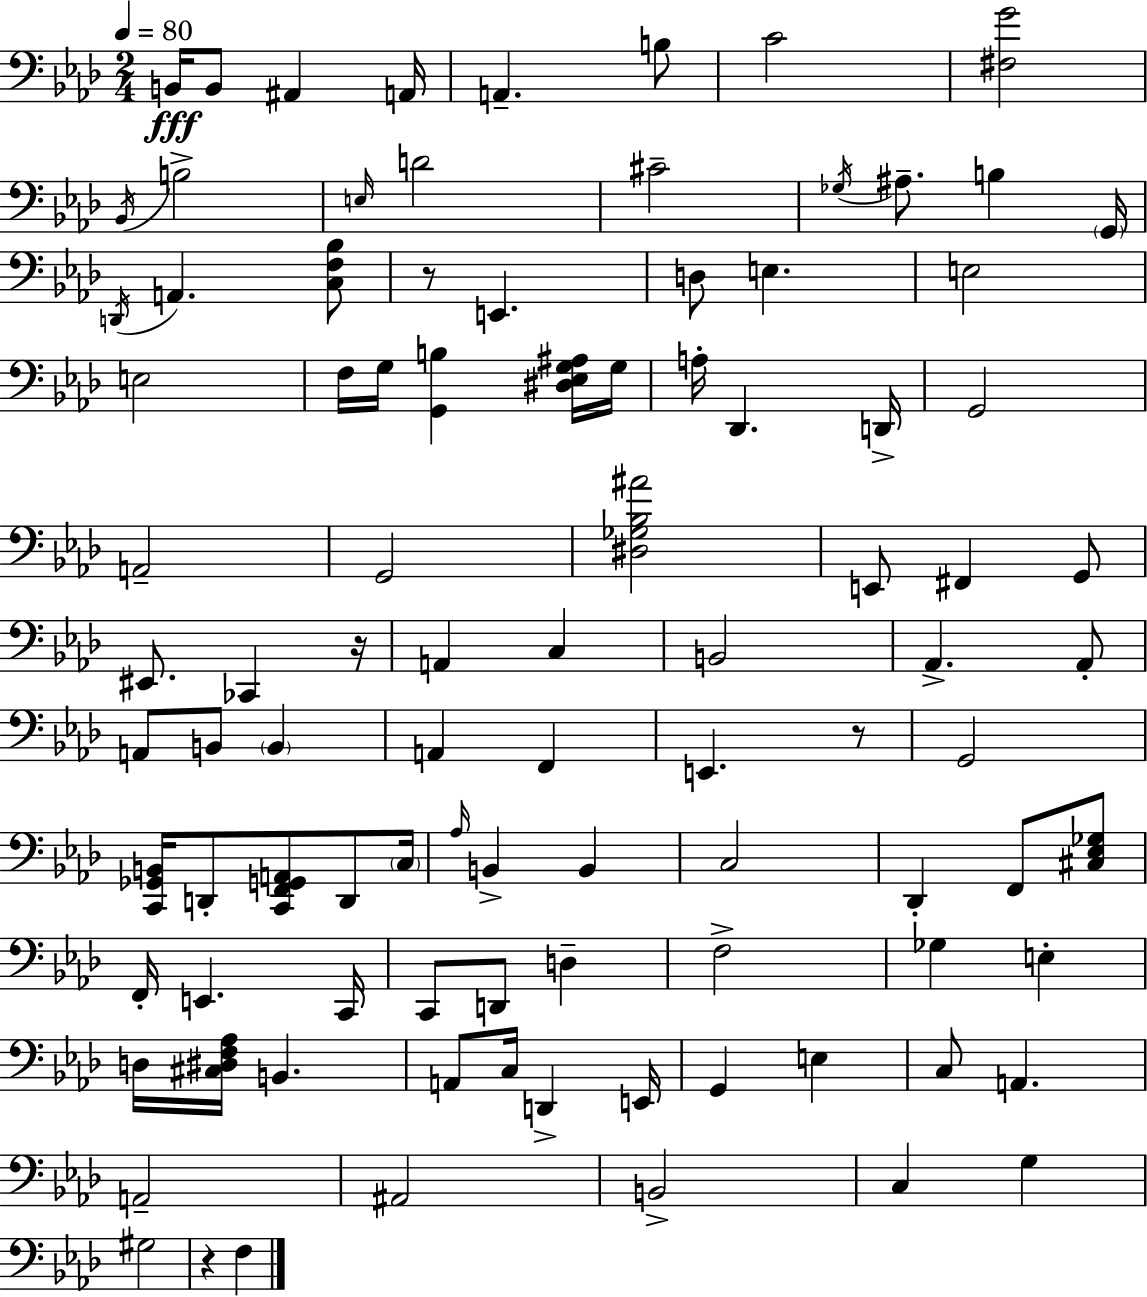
{
  \clef bass
  \numericTimeSignature
  \time 2/4
  \key aes \major
  \tempo 4 = 80
  b,16\fff b,8 ais,4 a,16 | a,4.-- b8 | c'2 | <fis g'>2 | \break \acciaccatura { bes,16 } b2-> | \grace { e16 } d'2 | cis'2-- | \acciaccatura { ges16 } ais8.-- b4 \parenthesize g,16 | \break \acciaccatura { d,16 } a,4. <c f bes>8 | r8 e,4. | d8 e4. | e2 | \break e2 | f16 g16 <g, b>4 <dis ees g ais>16 g16 | a16-. des,4. d,16-> | g,2 | \break a,2-- | g,2 | <dis ges bes ais'>2 | e,8 fis,4 g,8 | \break eis,8. ces,4 r16 | a,4 c4 | b,2 | aes,4.-> aes,8-. | \break a,8 b,8 \parenthesize b,4 | a,4 f,4 | e,4. r8 | g,2 | \break <c, ges, b,>16 d,8-. <c, f, g, a,>8 d,8 \parenthesize c16 | \grace { aes16 } b,4-> b,4 | c2 | des,4-. f,8 <cis ees ges>8 | \break f,16-. e,4. c,16 | c,8 d,8 d4-- | f2-> | ges4 e4-. | \break d16 <cis dis f aes>16 b,4. | a,8 c16 d,4-> e,16 | g,4 e4 | c8 a,4. | \break a,2-- | ais,2 | b,2-> | c4 g4 | \break gis2 | r4 f4 | \bar "|."
}